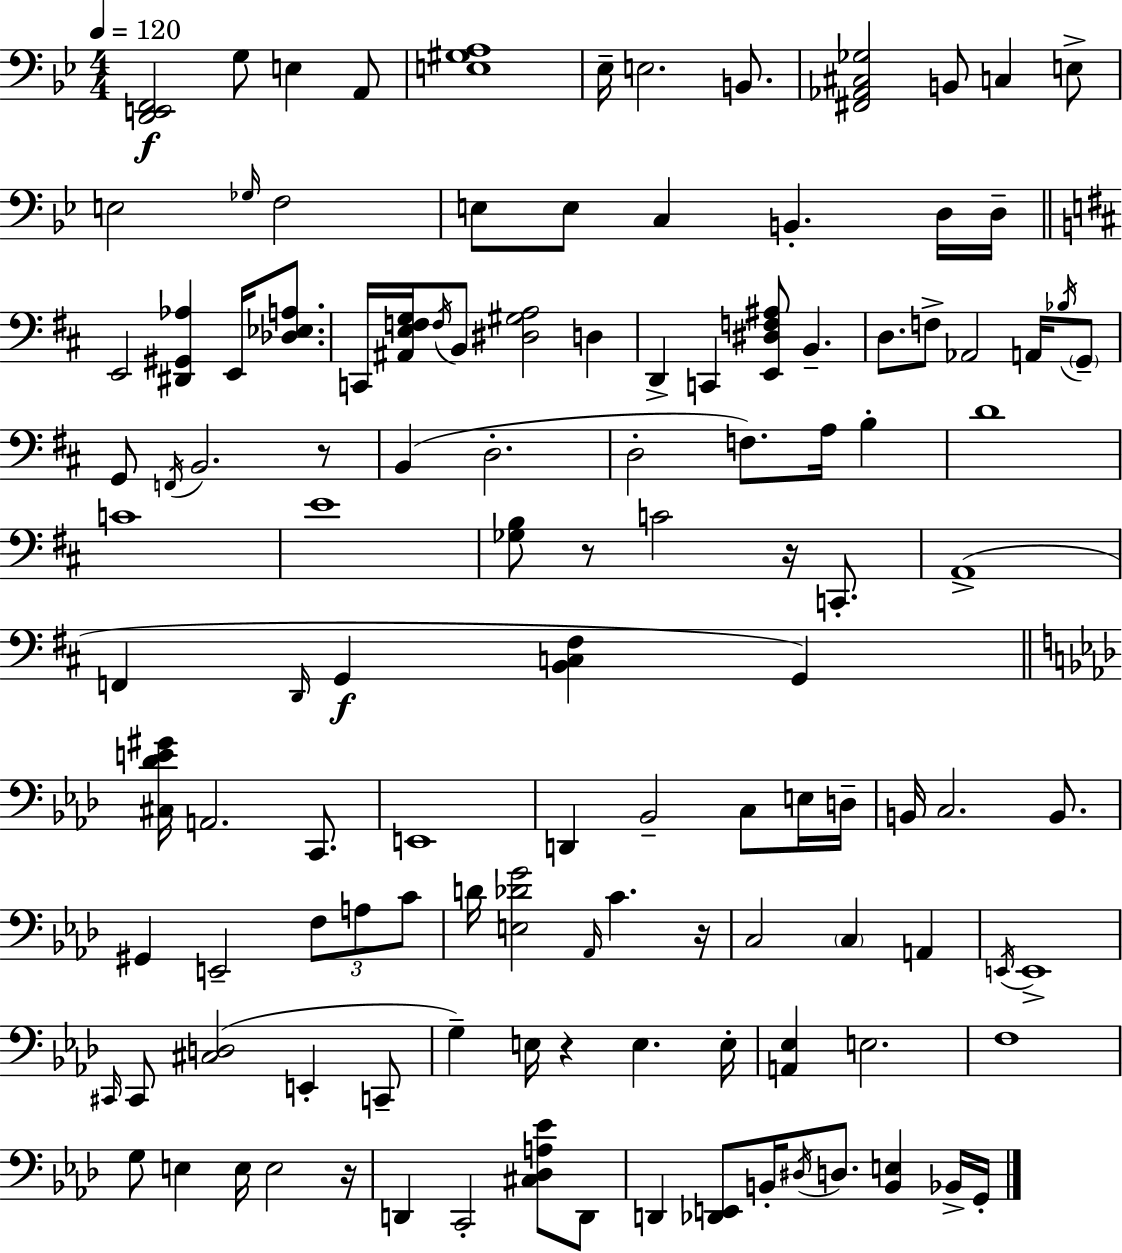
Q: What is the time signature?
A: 4/4